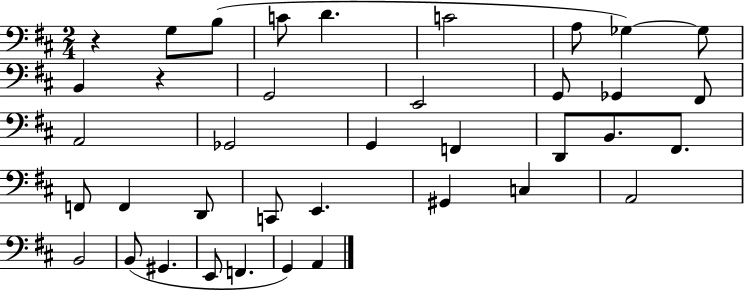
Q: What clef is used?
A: bass